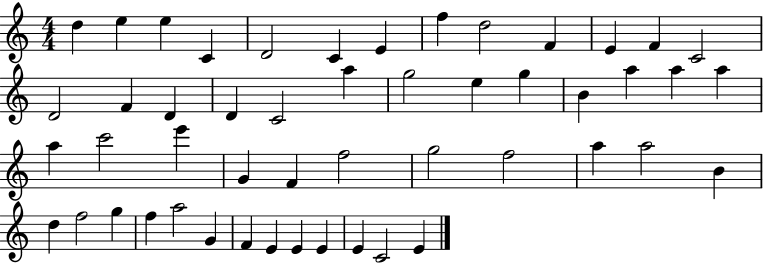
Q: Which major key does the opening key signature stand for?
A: C major